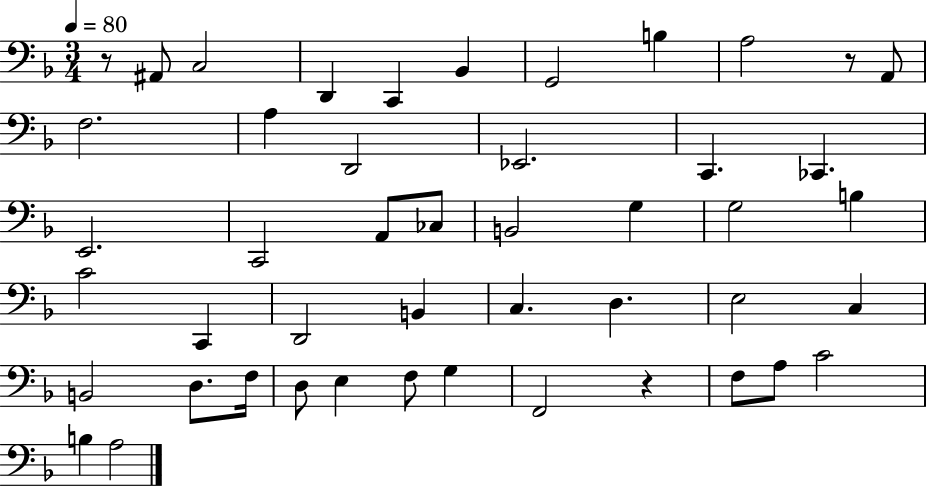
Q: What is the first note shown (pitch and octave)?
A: A#2